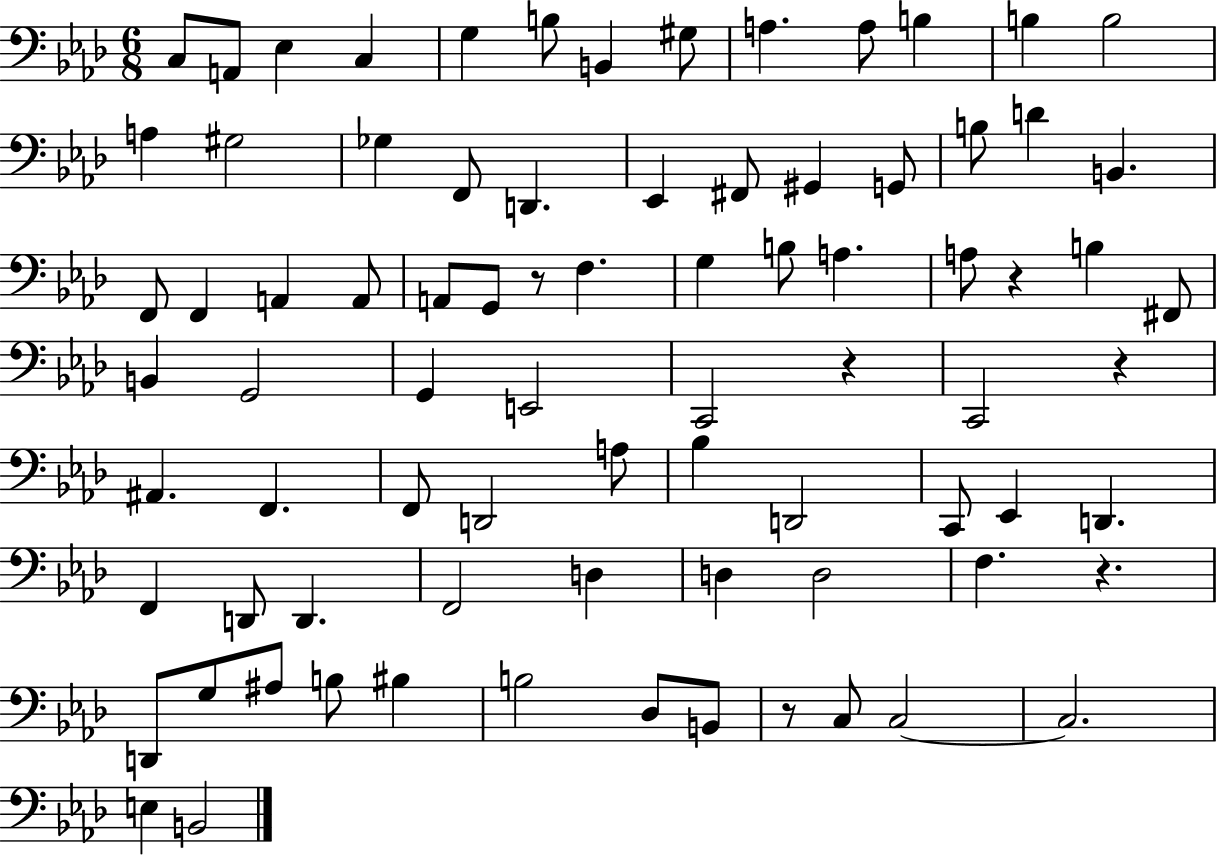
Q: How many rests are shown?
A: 6